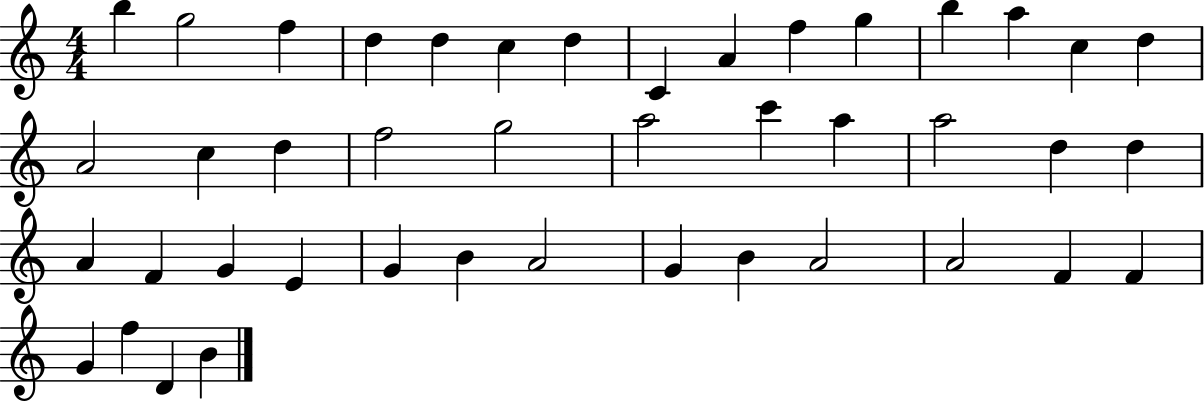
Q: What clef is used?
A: treble